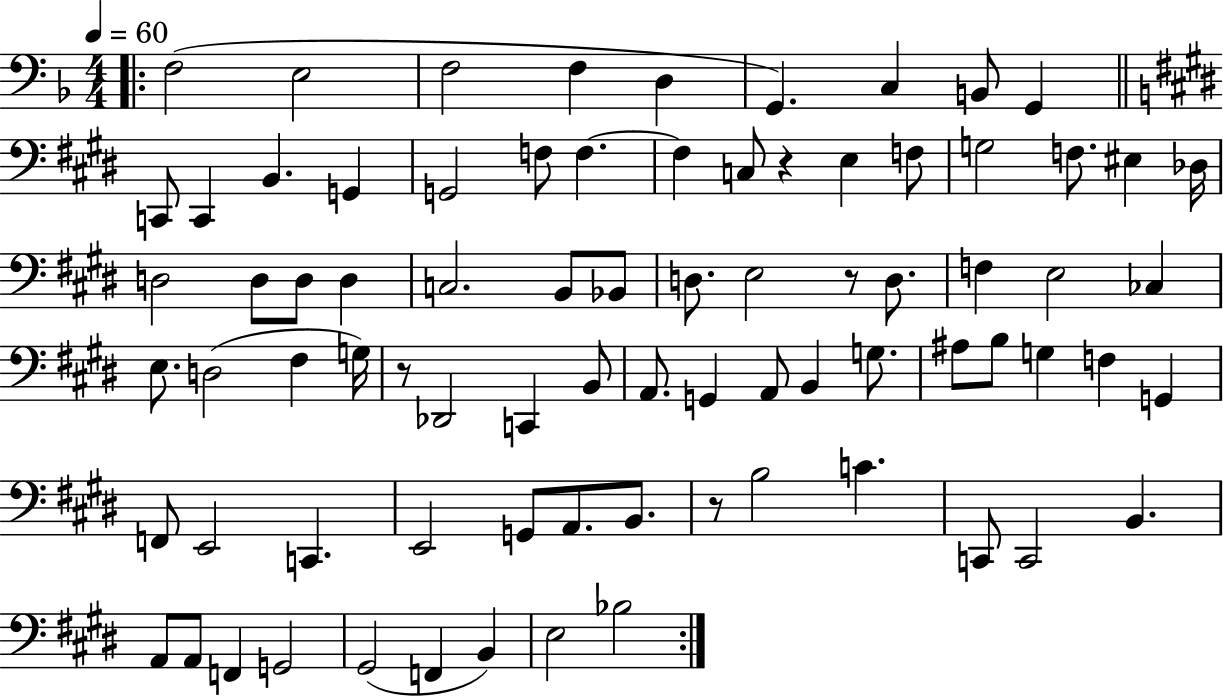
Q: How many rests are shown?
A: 4